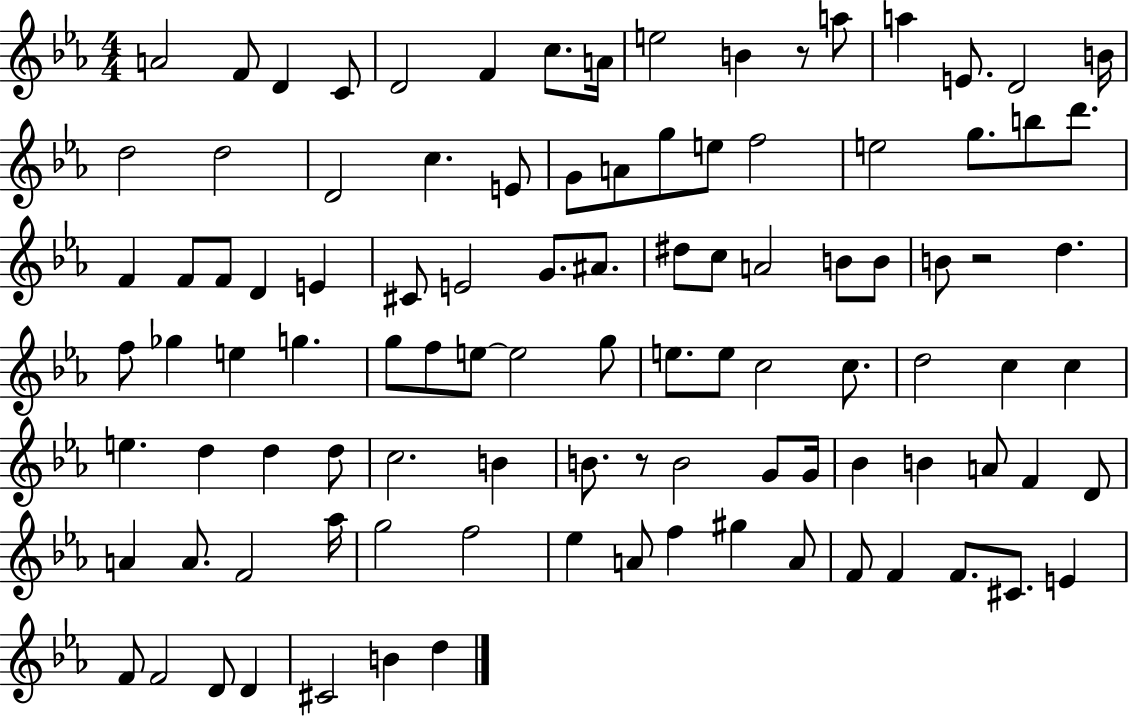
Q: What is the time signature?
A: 4/4